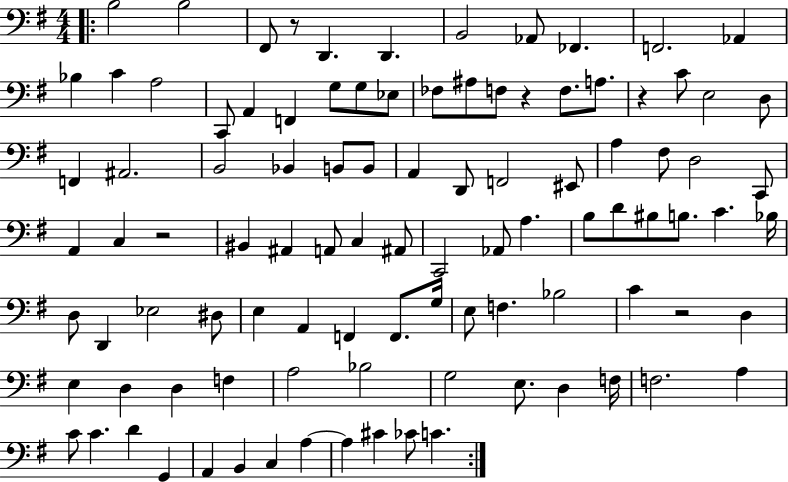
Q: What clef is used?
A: bass